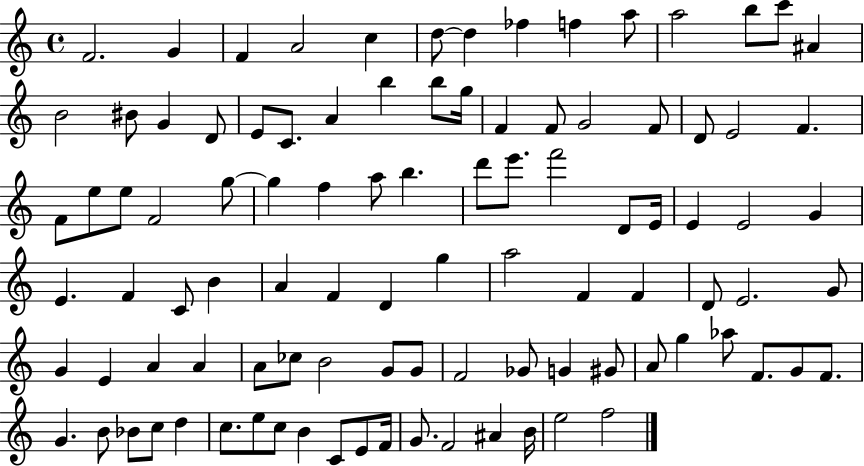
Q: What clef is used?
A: treble